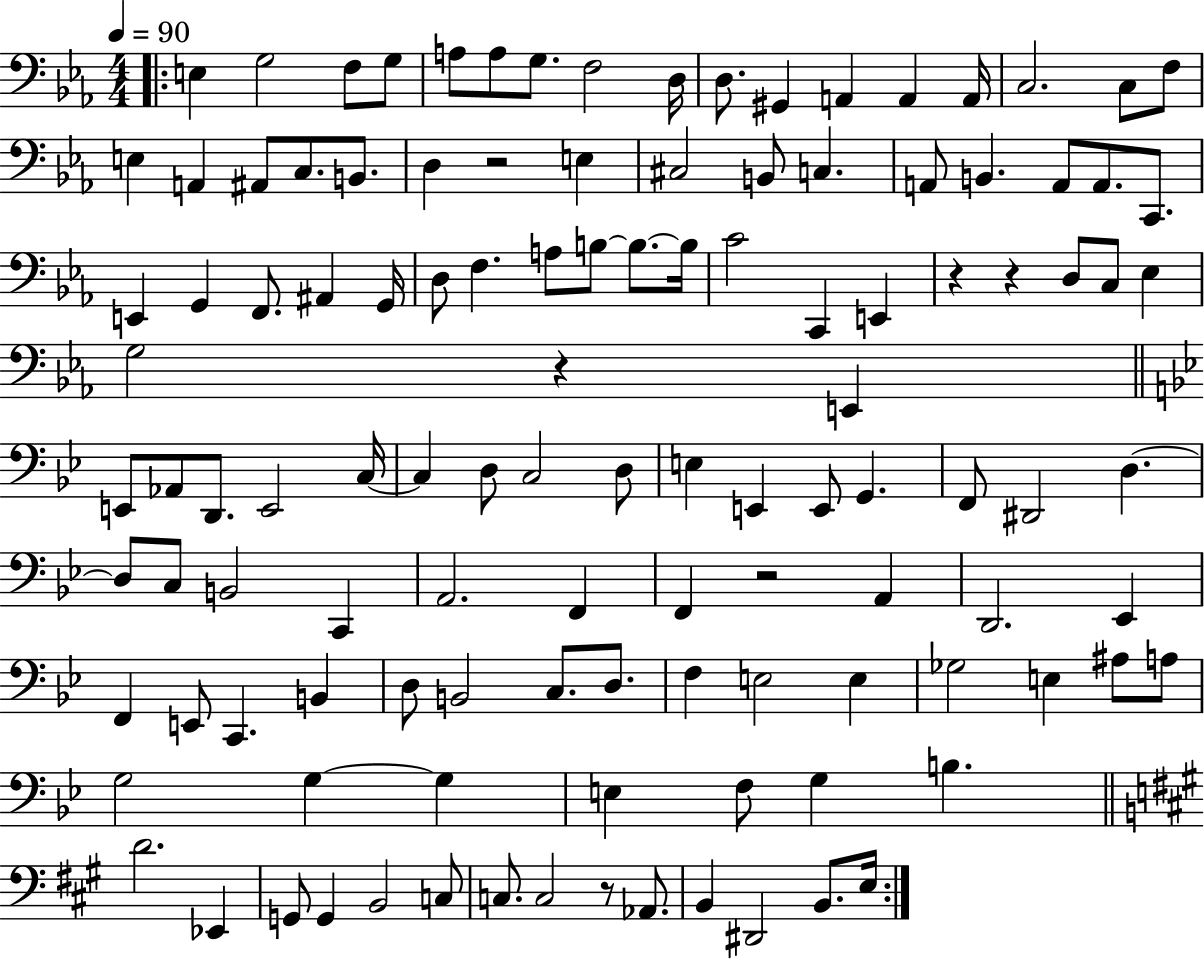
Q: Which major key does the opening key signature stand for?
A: Eb major